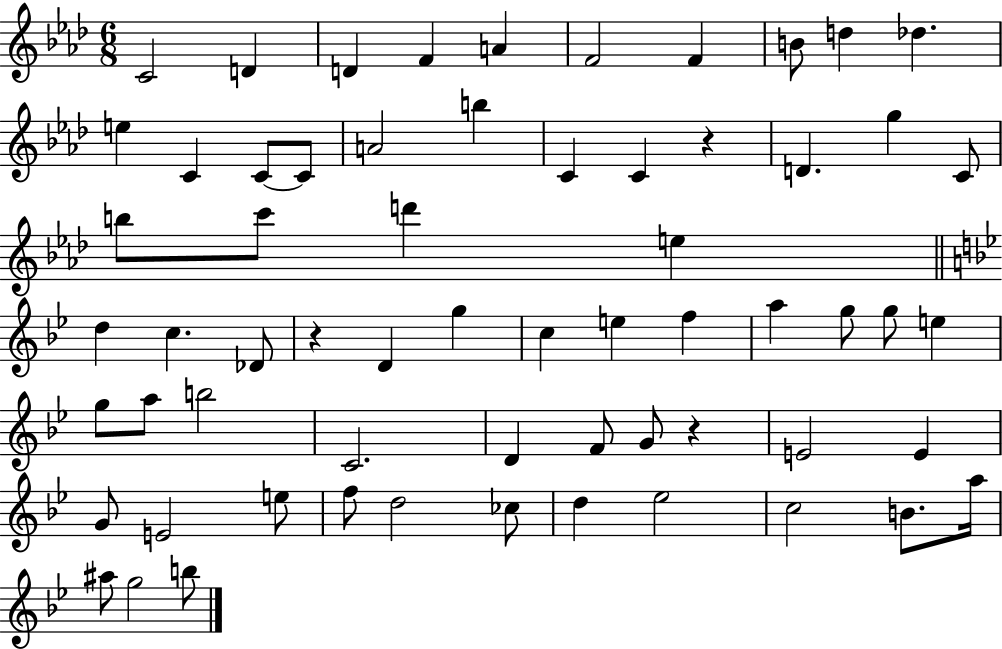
C4/h D4/q D4/q F4/q A4/q F4/h F4/q B4/e D5/q Db5/q. E5/q C4/q C4/e C4/e A4/h B5/q C4/q C4/q R/q D4/q. G5/q C4/e B5/e C6/e D6/q E5/q D5/q C5/q. Db4/e R/q D4/q G5/q C5/q E5/q F5/q A5/q G5/e G5/e E5/q G5/e A5/e B5/h C4/h. D4/q F4/e G4/e R/q E4/h E4/q G4/e E4/h E5/e F5/e D5/h Cb5/e D5/q Eb5/h C5/h B4/e. A5/s A#5/e G5/h B5/e